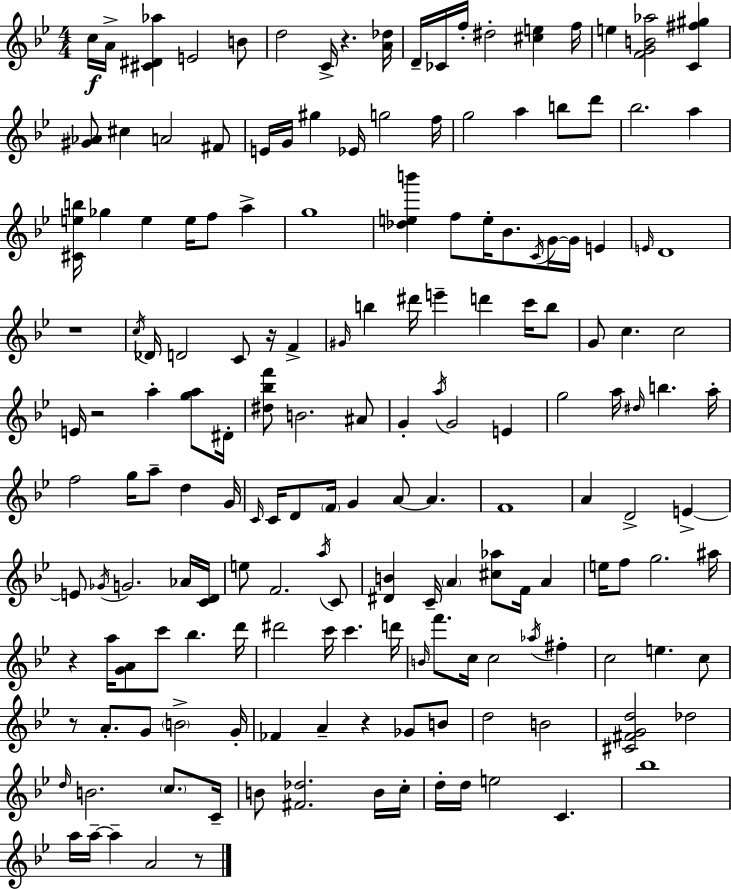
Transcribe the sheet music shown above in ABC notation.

X:1
T:
M:4/4
L:1/8
K:Bb
!f!c/2 !accent!A/2 [^C^D_a]2 =E4 =B | d4 !accent!C/2 z3 [A_d]/2 | !tenuto!D/2 _C/2 .f/2 .^d4 [^c=e]2 f/2 | =e2 [FG=B_a]4 [C^f^g]2 |
[^G_A] ^c2 =A4 ^F | =E/2 G/2 ^g2 _E/2 =g4 f/2 | g4 a2 =b d' | b6 a2 |
[^C=e=b]/2 _g2 =e2 =e/2 f !accent!a2 | g8 | [_d=e=b']2 f .=e/2 _B3/2 {/C/2} G/2- G/2 =E2 | {=E/2} D8 |
z8 | {/c/2} _D/2 =D4 C z/2 !accent!F2 | {^G/2} =b2 ^d'/2 !tenuto!=e'2 =d'2 c'/2 =b | G c3 c4 |
=E/2 z4 .a2 [ga] .^D/2 | [^dbf'] =B6 ^A | .G2 {/a/2} G4 =E2 | g4 a/2 {^d/2} =b3 .a/2 |
f4 g/2 !tenuto!a d2 G/2 | {C/2} C/2 D F/2 G2 A- A3 | F8 | A2 !accent!D4 !accent!=E2- |
=E {/_G/2} =G6 _A/2 [CD]/2 | =e F6 {/a/2} C | [^D=B]2 !tenuto!C/2 A2 [^c_a] F/2 =A2 | =e/2 f g6 ^a/2 |
z2 a/2 [GA] c' b3 d'/2 | ^d'4 c'/2 c'3 =d'/2 | {=B/2} f'3/2 c/2 c4 {/_a/2} .^f2 | c4 =e3 c |
z .A3/2 G !accent!=B4 .G/2 | _F2 !tenuto!A2 z2 _G =B | d4 =B4 | [^C^FGd]4 _d4 |
{d/2} =B6 c3/2 !tenuto!C/2 | =B [^F_d]6 =B/2 .c/2 | .d/2 d/2 =e4 C3 | b8 |
a/2 !tenuto!a/2- !tenuto!a2 A4 z |]